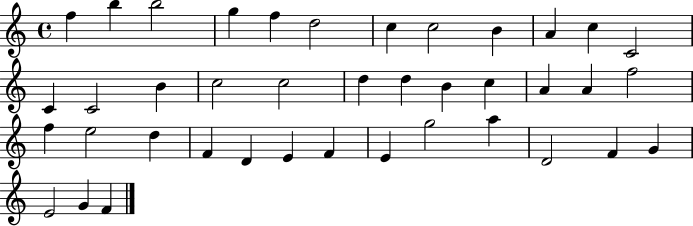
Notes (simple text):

F5/q B5/q B5/h G5/q F5/q D5/h C5/q C5/h B4/q A4/q C5/q C4/h C4/q C4/h B4/q C5/h C5/h D5/q D5/q B4/q C5/q A4/q A4/q F5/h F5/q E5/h D5/q F4/q D4/q E4/q F4/q E4/q G5/h A5/q D4/h F4/q G4/q E4/h G4/q F4/q